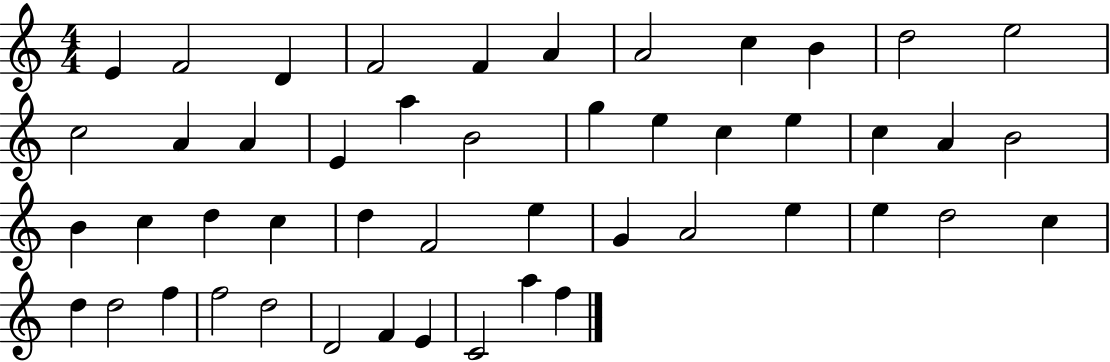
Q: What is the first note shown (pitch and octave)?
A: E4